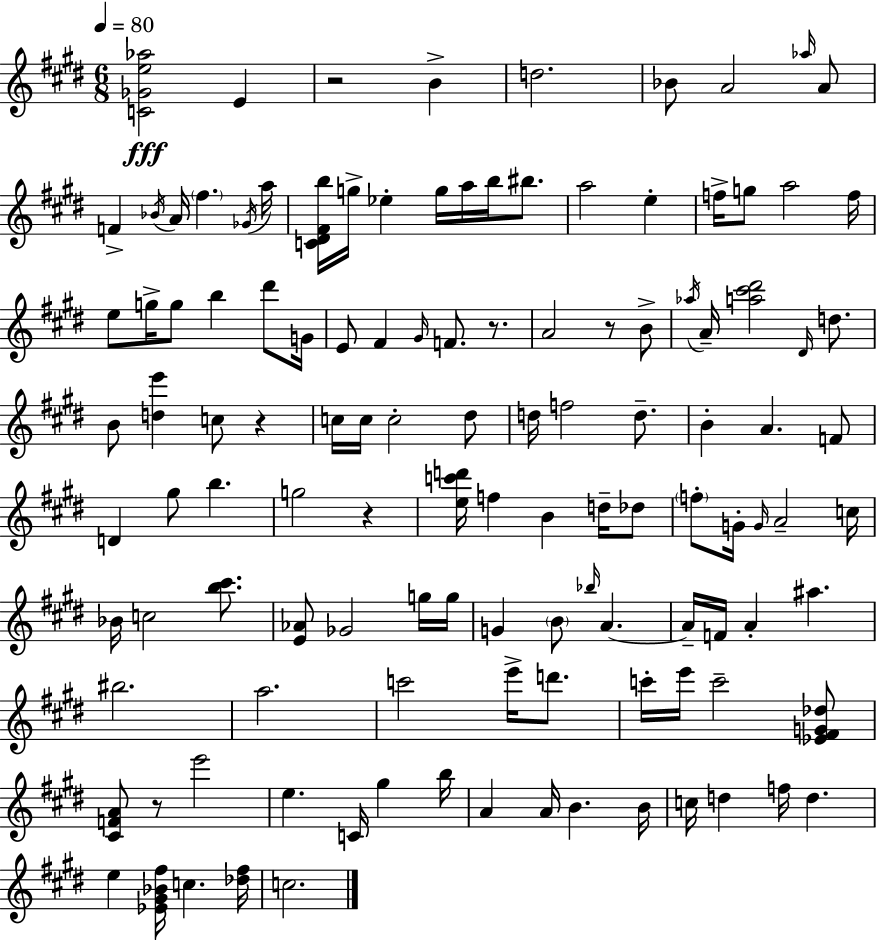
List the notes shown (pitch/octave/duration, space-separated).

[C4,Gb4,E5,Ab5]/h E4/q R/h B4/q D5/h. Bb4/e A4/h {Ab5/s} A4/e F4/q {Bb4/s} A4/s F#5/q. {Gb4/s} A5/s [C4,D#4,F#4,B5]/s G5/s Eb5/q G5/s A5/s B5/s B#5/e. A5/h E5/q F5/s G5/e A5/h F5/s E5/e G5/s G5/e B5/q D#6/e G4/s E4/e F#4/q {G#4/s} F4/e. R/e. A4/h R/e B4/e {Ab5/s} A4/s [A5,C#6,D#6]/h {D#4/s} D5/e. B4/e [D5,E6]/q C5/e R/q C5/s C5/s C5/h D#5/e D5/s F5/h D5/e. B4/q A4/q. F4/e D4/q G#5/e B5/q. G5/h R/q [E5,C6,D6]/s F5/q B4/q D5/s Db5/e F5/e G4/s {G4/s} A4/h C5/s Bb4/s C5/h [B5,C#6]/e. [E4,Ab4]/e Gb4/h G5/s G5/s G4/q B4/e {Bb5/s} A4/q. A4/s F4/s A4/q A#5/q. B#5/h. A5/h. C6/h E6/s D6/e. C6/s E6/s C6/h [Eb4,F#4,G4,Db5]/e [C#4,F4,A4]/e R/e E6/h E5/q. C4/s G#5/q B5/s A4/q A4/s B4/q. B4/s C5/s D5/q F5/s D5/q. E5/q [Eb4,G#4,Bb4,F#5]/s C5/q. [Db5,F#5]/s C5/h.